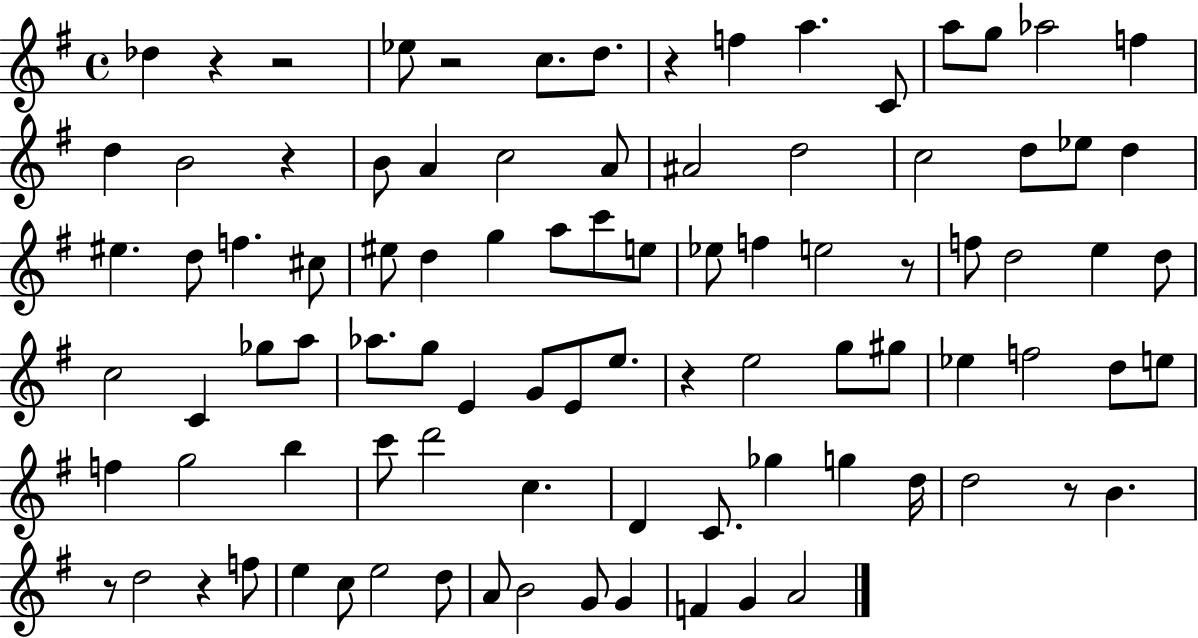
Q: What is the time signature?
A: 4/4